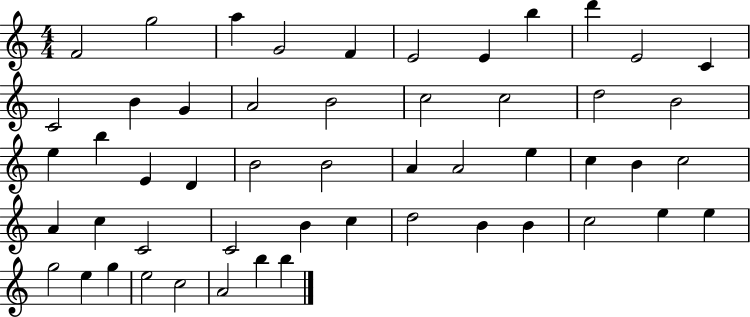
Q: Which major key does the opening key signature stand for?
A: C major